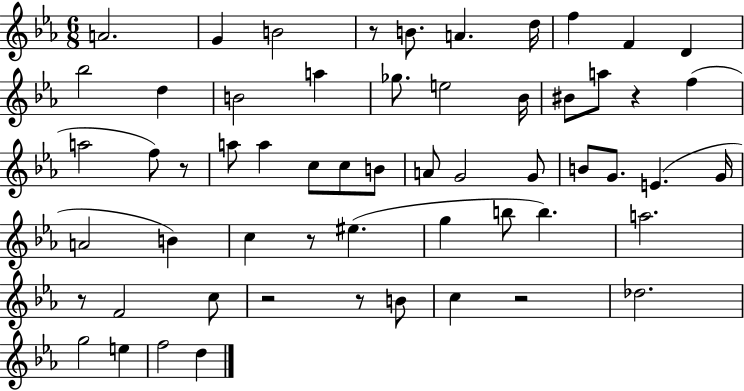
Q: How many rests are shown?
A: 8